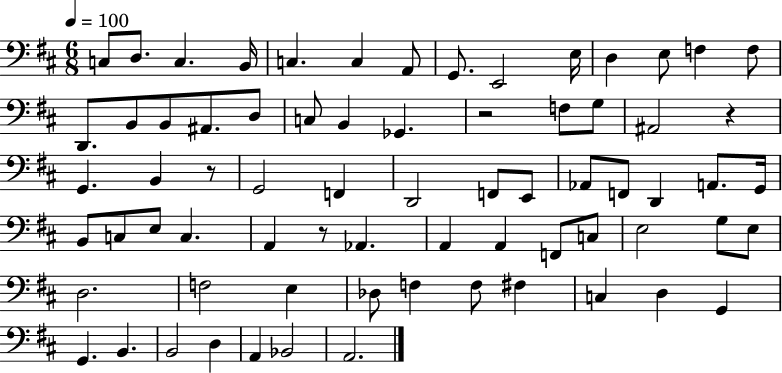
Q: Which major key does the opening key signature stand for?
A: D major